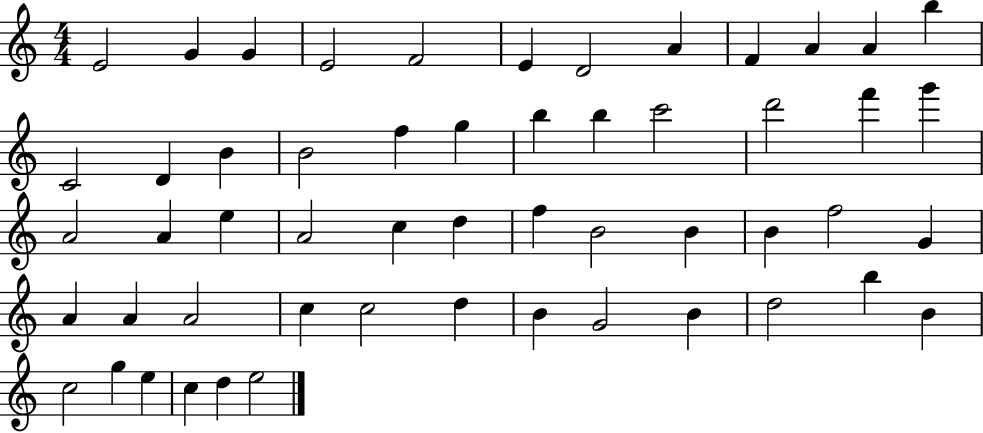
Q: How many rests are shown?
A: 0